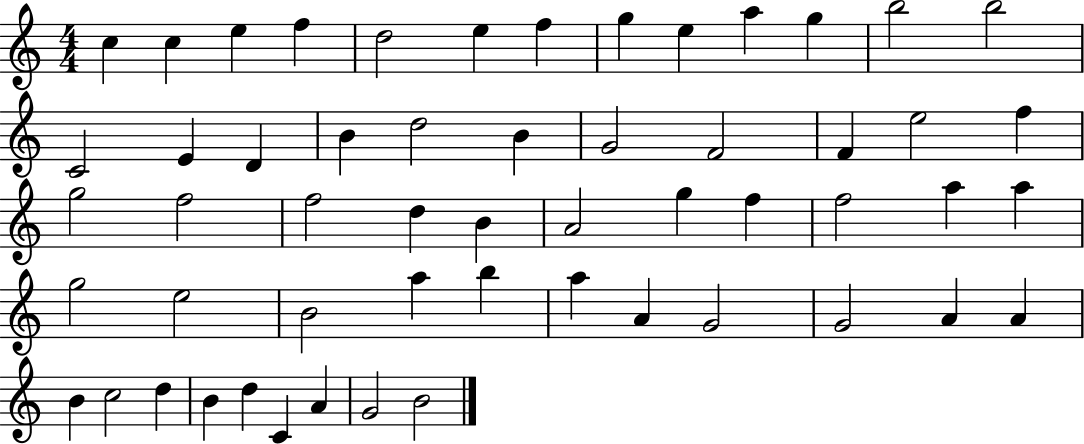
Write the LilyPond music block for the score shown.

{
  \clef treble
  \numericTimeSignature
  \time 4/4
  \key c \major
  c''4 c''4 e''4 f''4 | d''2 e''4 f''4 | g''4 e''4 a''4 g''4 | b''2 b''2 | \break c'2 e'4 d'4 | b'4 d''2 b'4 | g'2 f'2 | f'4 e''2 f''4 | \break g''2 f''2 | f''2 d''4 b'4 | a'2 g''4 f''4 | f''2 a''4 a''4 | \break g''2 e''2 | b'2 a''4 b''4 | a''4 a'4 g'2 | g'2 a'4 a'4 | \break b'4 c''2 d''4 | b'4 d''4 c'4 a'4 | g'2 b'2 | \bar "|."
}